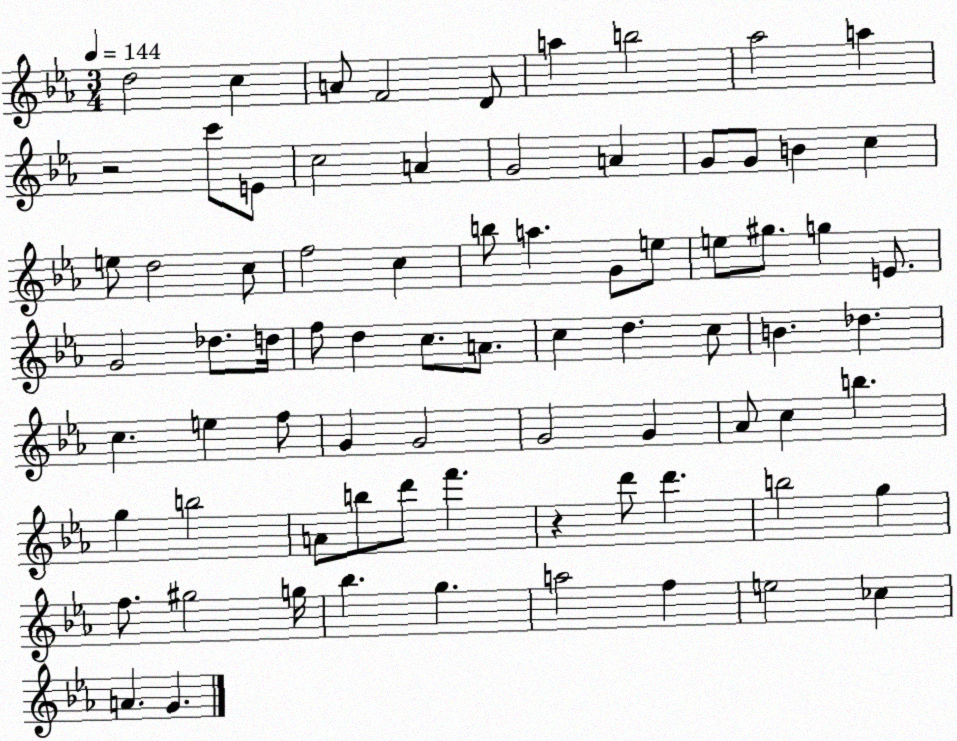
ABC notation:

X:1
T:
M:3/4
L:1/8
Q:1/4=144
K:Eb
d4 c2 | =A F4 D | =a2 =b4 | a4 =a2 |
z4 c' =E | c4 =A2 | G4 =A2 | G G =B2 c2 |
=e d4 c | f4 c2 | =b =a3 G =e | =e ^g3/2 =g2 =E3/2 |
G4 _d3/2 =d/2 | f d2 c3/2 =A3/2 | c2 d3 c | =B3 _d3 |
c3 =e2 f | G2 G4 | G4 G2 | A c2 =b3 |
g2 =b4 | =A =b d' f'3 | z2 d' d'3 | =b4 g2 |
f3/2 ^g4 =g/2 | b3 g3 | =a4 f2 | =e4 _c2 |
=A3 G3 |]